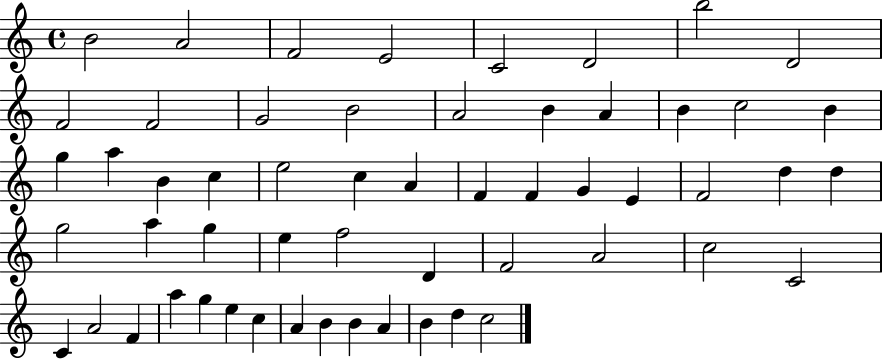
X:1
T:
M:C
L:1/8
K:C
B4 A4 | F4 E4 | C4 D4 | b4 D4 |
F4 F4 | G4 B4 | A4 B2 A2 | B2 c4 B2 |
g2 a2 B2 c2 | e4 c2 A2 | F2 F2 G2 E2 | F4 d2 d2 |
g4 a2 g2 | e2 f4 D2 | F4 A4 | c4 C4 |
C2 A4 F2 | a2 g2 e2 c2 | A2 B2 B2 A2 | B2 d2 c4 |]